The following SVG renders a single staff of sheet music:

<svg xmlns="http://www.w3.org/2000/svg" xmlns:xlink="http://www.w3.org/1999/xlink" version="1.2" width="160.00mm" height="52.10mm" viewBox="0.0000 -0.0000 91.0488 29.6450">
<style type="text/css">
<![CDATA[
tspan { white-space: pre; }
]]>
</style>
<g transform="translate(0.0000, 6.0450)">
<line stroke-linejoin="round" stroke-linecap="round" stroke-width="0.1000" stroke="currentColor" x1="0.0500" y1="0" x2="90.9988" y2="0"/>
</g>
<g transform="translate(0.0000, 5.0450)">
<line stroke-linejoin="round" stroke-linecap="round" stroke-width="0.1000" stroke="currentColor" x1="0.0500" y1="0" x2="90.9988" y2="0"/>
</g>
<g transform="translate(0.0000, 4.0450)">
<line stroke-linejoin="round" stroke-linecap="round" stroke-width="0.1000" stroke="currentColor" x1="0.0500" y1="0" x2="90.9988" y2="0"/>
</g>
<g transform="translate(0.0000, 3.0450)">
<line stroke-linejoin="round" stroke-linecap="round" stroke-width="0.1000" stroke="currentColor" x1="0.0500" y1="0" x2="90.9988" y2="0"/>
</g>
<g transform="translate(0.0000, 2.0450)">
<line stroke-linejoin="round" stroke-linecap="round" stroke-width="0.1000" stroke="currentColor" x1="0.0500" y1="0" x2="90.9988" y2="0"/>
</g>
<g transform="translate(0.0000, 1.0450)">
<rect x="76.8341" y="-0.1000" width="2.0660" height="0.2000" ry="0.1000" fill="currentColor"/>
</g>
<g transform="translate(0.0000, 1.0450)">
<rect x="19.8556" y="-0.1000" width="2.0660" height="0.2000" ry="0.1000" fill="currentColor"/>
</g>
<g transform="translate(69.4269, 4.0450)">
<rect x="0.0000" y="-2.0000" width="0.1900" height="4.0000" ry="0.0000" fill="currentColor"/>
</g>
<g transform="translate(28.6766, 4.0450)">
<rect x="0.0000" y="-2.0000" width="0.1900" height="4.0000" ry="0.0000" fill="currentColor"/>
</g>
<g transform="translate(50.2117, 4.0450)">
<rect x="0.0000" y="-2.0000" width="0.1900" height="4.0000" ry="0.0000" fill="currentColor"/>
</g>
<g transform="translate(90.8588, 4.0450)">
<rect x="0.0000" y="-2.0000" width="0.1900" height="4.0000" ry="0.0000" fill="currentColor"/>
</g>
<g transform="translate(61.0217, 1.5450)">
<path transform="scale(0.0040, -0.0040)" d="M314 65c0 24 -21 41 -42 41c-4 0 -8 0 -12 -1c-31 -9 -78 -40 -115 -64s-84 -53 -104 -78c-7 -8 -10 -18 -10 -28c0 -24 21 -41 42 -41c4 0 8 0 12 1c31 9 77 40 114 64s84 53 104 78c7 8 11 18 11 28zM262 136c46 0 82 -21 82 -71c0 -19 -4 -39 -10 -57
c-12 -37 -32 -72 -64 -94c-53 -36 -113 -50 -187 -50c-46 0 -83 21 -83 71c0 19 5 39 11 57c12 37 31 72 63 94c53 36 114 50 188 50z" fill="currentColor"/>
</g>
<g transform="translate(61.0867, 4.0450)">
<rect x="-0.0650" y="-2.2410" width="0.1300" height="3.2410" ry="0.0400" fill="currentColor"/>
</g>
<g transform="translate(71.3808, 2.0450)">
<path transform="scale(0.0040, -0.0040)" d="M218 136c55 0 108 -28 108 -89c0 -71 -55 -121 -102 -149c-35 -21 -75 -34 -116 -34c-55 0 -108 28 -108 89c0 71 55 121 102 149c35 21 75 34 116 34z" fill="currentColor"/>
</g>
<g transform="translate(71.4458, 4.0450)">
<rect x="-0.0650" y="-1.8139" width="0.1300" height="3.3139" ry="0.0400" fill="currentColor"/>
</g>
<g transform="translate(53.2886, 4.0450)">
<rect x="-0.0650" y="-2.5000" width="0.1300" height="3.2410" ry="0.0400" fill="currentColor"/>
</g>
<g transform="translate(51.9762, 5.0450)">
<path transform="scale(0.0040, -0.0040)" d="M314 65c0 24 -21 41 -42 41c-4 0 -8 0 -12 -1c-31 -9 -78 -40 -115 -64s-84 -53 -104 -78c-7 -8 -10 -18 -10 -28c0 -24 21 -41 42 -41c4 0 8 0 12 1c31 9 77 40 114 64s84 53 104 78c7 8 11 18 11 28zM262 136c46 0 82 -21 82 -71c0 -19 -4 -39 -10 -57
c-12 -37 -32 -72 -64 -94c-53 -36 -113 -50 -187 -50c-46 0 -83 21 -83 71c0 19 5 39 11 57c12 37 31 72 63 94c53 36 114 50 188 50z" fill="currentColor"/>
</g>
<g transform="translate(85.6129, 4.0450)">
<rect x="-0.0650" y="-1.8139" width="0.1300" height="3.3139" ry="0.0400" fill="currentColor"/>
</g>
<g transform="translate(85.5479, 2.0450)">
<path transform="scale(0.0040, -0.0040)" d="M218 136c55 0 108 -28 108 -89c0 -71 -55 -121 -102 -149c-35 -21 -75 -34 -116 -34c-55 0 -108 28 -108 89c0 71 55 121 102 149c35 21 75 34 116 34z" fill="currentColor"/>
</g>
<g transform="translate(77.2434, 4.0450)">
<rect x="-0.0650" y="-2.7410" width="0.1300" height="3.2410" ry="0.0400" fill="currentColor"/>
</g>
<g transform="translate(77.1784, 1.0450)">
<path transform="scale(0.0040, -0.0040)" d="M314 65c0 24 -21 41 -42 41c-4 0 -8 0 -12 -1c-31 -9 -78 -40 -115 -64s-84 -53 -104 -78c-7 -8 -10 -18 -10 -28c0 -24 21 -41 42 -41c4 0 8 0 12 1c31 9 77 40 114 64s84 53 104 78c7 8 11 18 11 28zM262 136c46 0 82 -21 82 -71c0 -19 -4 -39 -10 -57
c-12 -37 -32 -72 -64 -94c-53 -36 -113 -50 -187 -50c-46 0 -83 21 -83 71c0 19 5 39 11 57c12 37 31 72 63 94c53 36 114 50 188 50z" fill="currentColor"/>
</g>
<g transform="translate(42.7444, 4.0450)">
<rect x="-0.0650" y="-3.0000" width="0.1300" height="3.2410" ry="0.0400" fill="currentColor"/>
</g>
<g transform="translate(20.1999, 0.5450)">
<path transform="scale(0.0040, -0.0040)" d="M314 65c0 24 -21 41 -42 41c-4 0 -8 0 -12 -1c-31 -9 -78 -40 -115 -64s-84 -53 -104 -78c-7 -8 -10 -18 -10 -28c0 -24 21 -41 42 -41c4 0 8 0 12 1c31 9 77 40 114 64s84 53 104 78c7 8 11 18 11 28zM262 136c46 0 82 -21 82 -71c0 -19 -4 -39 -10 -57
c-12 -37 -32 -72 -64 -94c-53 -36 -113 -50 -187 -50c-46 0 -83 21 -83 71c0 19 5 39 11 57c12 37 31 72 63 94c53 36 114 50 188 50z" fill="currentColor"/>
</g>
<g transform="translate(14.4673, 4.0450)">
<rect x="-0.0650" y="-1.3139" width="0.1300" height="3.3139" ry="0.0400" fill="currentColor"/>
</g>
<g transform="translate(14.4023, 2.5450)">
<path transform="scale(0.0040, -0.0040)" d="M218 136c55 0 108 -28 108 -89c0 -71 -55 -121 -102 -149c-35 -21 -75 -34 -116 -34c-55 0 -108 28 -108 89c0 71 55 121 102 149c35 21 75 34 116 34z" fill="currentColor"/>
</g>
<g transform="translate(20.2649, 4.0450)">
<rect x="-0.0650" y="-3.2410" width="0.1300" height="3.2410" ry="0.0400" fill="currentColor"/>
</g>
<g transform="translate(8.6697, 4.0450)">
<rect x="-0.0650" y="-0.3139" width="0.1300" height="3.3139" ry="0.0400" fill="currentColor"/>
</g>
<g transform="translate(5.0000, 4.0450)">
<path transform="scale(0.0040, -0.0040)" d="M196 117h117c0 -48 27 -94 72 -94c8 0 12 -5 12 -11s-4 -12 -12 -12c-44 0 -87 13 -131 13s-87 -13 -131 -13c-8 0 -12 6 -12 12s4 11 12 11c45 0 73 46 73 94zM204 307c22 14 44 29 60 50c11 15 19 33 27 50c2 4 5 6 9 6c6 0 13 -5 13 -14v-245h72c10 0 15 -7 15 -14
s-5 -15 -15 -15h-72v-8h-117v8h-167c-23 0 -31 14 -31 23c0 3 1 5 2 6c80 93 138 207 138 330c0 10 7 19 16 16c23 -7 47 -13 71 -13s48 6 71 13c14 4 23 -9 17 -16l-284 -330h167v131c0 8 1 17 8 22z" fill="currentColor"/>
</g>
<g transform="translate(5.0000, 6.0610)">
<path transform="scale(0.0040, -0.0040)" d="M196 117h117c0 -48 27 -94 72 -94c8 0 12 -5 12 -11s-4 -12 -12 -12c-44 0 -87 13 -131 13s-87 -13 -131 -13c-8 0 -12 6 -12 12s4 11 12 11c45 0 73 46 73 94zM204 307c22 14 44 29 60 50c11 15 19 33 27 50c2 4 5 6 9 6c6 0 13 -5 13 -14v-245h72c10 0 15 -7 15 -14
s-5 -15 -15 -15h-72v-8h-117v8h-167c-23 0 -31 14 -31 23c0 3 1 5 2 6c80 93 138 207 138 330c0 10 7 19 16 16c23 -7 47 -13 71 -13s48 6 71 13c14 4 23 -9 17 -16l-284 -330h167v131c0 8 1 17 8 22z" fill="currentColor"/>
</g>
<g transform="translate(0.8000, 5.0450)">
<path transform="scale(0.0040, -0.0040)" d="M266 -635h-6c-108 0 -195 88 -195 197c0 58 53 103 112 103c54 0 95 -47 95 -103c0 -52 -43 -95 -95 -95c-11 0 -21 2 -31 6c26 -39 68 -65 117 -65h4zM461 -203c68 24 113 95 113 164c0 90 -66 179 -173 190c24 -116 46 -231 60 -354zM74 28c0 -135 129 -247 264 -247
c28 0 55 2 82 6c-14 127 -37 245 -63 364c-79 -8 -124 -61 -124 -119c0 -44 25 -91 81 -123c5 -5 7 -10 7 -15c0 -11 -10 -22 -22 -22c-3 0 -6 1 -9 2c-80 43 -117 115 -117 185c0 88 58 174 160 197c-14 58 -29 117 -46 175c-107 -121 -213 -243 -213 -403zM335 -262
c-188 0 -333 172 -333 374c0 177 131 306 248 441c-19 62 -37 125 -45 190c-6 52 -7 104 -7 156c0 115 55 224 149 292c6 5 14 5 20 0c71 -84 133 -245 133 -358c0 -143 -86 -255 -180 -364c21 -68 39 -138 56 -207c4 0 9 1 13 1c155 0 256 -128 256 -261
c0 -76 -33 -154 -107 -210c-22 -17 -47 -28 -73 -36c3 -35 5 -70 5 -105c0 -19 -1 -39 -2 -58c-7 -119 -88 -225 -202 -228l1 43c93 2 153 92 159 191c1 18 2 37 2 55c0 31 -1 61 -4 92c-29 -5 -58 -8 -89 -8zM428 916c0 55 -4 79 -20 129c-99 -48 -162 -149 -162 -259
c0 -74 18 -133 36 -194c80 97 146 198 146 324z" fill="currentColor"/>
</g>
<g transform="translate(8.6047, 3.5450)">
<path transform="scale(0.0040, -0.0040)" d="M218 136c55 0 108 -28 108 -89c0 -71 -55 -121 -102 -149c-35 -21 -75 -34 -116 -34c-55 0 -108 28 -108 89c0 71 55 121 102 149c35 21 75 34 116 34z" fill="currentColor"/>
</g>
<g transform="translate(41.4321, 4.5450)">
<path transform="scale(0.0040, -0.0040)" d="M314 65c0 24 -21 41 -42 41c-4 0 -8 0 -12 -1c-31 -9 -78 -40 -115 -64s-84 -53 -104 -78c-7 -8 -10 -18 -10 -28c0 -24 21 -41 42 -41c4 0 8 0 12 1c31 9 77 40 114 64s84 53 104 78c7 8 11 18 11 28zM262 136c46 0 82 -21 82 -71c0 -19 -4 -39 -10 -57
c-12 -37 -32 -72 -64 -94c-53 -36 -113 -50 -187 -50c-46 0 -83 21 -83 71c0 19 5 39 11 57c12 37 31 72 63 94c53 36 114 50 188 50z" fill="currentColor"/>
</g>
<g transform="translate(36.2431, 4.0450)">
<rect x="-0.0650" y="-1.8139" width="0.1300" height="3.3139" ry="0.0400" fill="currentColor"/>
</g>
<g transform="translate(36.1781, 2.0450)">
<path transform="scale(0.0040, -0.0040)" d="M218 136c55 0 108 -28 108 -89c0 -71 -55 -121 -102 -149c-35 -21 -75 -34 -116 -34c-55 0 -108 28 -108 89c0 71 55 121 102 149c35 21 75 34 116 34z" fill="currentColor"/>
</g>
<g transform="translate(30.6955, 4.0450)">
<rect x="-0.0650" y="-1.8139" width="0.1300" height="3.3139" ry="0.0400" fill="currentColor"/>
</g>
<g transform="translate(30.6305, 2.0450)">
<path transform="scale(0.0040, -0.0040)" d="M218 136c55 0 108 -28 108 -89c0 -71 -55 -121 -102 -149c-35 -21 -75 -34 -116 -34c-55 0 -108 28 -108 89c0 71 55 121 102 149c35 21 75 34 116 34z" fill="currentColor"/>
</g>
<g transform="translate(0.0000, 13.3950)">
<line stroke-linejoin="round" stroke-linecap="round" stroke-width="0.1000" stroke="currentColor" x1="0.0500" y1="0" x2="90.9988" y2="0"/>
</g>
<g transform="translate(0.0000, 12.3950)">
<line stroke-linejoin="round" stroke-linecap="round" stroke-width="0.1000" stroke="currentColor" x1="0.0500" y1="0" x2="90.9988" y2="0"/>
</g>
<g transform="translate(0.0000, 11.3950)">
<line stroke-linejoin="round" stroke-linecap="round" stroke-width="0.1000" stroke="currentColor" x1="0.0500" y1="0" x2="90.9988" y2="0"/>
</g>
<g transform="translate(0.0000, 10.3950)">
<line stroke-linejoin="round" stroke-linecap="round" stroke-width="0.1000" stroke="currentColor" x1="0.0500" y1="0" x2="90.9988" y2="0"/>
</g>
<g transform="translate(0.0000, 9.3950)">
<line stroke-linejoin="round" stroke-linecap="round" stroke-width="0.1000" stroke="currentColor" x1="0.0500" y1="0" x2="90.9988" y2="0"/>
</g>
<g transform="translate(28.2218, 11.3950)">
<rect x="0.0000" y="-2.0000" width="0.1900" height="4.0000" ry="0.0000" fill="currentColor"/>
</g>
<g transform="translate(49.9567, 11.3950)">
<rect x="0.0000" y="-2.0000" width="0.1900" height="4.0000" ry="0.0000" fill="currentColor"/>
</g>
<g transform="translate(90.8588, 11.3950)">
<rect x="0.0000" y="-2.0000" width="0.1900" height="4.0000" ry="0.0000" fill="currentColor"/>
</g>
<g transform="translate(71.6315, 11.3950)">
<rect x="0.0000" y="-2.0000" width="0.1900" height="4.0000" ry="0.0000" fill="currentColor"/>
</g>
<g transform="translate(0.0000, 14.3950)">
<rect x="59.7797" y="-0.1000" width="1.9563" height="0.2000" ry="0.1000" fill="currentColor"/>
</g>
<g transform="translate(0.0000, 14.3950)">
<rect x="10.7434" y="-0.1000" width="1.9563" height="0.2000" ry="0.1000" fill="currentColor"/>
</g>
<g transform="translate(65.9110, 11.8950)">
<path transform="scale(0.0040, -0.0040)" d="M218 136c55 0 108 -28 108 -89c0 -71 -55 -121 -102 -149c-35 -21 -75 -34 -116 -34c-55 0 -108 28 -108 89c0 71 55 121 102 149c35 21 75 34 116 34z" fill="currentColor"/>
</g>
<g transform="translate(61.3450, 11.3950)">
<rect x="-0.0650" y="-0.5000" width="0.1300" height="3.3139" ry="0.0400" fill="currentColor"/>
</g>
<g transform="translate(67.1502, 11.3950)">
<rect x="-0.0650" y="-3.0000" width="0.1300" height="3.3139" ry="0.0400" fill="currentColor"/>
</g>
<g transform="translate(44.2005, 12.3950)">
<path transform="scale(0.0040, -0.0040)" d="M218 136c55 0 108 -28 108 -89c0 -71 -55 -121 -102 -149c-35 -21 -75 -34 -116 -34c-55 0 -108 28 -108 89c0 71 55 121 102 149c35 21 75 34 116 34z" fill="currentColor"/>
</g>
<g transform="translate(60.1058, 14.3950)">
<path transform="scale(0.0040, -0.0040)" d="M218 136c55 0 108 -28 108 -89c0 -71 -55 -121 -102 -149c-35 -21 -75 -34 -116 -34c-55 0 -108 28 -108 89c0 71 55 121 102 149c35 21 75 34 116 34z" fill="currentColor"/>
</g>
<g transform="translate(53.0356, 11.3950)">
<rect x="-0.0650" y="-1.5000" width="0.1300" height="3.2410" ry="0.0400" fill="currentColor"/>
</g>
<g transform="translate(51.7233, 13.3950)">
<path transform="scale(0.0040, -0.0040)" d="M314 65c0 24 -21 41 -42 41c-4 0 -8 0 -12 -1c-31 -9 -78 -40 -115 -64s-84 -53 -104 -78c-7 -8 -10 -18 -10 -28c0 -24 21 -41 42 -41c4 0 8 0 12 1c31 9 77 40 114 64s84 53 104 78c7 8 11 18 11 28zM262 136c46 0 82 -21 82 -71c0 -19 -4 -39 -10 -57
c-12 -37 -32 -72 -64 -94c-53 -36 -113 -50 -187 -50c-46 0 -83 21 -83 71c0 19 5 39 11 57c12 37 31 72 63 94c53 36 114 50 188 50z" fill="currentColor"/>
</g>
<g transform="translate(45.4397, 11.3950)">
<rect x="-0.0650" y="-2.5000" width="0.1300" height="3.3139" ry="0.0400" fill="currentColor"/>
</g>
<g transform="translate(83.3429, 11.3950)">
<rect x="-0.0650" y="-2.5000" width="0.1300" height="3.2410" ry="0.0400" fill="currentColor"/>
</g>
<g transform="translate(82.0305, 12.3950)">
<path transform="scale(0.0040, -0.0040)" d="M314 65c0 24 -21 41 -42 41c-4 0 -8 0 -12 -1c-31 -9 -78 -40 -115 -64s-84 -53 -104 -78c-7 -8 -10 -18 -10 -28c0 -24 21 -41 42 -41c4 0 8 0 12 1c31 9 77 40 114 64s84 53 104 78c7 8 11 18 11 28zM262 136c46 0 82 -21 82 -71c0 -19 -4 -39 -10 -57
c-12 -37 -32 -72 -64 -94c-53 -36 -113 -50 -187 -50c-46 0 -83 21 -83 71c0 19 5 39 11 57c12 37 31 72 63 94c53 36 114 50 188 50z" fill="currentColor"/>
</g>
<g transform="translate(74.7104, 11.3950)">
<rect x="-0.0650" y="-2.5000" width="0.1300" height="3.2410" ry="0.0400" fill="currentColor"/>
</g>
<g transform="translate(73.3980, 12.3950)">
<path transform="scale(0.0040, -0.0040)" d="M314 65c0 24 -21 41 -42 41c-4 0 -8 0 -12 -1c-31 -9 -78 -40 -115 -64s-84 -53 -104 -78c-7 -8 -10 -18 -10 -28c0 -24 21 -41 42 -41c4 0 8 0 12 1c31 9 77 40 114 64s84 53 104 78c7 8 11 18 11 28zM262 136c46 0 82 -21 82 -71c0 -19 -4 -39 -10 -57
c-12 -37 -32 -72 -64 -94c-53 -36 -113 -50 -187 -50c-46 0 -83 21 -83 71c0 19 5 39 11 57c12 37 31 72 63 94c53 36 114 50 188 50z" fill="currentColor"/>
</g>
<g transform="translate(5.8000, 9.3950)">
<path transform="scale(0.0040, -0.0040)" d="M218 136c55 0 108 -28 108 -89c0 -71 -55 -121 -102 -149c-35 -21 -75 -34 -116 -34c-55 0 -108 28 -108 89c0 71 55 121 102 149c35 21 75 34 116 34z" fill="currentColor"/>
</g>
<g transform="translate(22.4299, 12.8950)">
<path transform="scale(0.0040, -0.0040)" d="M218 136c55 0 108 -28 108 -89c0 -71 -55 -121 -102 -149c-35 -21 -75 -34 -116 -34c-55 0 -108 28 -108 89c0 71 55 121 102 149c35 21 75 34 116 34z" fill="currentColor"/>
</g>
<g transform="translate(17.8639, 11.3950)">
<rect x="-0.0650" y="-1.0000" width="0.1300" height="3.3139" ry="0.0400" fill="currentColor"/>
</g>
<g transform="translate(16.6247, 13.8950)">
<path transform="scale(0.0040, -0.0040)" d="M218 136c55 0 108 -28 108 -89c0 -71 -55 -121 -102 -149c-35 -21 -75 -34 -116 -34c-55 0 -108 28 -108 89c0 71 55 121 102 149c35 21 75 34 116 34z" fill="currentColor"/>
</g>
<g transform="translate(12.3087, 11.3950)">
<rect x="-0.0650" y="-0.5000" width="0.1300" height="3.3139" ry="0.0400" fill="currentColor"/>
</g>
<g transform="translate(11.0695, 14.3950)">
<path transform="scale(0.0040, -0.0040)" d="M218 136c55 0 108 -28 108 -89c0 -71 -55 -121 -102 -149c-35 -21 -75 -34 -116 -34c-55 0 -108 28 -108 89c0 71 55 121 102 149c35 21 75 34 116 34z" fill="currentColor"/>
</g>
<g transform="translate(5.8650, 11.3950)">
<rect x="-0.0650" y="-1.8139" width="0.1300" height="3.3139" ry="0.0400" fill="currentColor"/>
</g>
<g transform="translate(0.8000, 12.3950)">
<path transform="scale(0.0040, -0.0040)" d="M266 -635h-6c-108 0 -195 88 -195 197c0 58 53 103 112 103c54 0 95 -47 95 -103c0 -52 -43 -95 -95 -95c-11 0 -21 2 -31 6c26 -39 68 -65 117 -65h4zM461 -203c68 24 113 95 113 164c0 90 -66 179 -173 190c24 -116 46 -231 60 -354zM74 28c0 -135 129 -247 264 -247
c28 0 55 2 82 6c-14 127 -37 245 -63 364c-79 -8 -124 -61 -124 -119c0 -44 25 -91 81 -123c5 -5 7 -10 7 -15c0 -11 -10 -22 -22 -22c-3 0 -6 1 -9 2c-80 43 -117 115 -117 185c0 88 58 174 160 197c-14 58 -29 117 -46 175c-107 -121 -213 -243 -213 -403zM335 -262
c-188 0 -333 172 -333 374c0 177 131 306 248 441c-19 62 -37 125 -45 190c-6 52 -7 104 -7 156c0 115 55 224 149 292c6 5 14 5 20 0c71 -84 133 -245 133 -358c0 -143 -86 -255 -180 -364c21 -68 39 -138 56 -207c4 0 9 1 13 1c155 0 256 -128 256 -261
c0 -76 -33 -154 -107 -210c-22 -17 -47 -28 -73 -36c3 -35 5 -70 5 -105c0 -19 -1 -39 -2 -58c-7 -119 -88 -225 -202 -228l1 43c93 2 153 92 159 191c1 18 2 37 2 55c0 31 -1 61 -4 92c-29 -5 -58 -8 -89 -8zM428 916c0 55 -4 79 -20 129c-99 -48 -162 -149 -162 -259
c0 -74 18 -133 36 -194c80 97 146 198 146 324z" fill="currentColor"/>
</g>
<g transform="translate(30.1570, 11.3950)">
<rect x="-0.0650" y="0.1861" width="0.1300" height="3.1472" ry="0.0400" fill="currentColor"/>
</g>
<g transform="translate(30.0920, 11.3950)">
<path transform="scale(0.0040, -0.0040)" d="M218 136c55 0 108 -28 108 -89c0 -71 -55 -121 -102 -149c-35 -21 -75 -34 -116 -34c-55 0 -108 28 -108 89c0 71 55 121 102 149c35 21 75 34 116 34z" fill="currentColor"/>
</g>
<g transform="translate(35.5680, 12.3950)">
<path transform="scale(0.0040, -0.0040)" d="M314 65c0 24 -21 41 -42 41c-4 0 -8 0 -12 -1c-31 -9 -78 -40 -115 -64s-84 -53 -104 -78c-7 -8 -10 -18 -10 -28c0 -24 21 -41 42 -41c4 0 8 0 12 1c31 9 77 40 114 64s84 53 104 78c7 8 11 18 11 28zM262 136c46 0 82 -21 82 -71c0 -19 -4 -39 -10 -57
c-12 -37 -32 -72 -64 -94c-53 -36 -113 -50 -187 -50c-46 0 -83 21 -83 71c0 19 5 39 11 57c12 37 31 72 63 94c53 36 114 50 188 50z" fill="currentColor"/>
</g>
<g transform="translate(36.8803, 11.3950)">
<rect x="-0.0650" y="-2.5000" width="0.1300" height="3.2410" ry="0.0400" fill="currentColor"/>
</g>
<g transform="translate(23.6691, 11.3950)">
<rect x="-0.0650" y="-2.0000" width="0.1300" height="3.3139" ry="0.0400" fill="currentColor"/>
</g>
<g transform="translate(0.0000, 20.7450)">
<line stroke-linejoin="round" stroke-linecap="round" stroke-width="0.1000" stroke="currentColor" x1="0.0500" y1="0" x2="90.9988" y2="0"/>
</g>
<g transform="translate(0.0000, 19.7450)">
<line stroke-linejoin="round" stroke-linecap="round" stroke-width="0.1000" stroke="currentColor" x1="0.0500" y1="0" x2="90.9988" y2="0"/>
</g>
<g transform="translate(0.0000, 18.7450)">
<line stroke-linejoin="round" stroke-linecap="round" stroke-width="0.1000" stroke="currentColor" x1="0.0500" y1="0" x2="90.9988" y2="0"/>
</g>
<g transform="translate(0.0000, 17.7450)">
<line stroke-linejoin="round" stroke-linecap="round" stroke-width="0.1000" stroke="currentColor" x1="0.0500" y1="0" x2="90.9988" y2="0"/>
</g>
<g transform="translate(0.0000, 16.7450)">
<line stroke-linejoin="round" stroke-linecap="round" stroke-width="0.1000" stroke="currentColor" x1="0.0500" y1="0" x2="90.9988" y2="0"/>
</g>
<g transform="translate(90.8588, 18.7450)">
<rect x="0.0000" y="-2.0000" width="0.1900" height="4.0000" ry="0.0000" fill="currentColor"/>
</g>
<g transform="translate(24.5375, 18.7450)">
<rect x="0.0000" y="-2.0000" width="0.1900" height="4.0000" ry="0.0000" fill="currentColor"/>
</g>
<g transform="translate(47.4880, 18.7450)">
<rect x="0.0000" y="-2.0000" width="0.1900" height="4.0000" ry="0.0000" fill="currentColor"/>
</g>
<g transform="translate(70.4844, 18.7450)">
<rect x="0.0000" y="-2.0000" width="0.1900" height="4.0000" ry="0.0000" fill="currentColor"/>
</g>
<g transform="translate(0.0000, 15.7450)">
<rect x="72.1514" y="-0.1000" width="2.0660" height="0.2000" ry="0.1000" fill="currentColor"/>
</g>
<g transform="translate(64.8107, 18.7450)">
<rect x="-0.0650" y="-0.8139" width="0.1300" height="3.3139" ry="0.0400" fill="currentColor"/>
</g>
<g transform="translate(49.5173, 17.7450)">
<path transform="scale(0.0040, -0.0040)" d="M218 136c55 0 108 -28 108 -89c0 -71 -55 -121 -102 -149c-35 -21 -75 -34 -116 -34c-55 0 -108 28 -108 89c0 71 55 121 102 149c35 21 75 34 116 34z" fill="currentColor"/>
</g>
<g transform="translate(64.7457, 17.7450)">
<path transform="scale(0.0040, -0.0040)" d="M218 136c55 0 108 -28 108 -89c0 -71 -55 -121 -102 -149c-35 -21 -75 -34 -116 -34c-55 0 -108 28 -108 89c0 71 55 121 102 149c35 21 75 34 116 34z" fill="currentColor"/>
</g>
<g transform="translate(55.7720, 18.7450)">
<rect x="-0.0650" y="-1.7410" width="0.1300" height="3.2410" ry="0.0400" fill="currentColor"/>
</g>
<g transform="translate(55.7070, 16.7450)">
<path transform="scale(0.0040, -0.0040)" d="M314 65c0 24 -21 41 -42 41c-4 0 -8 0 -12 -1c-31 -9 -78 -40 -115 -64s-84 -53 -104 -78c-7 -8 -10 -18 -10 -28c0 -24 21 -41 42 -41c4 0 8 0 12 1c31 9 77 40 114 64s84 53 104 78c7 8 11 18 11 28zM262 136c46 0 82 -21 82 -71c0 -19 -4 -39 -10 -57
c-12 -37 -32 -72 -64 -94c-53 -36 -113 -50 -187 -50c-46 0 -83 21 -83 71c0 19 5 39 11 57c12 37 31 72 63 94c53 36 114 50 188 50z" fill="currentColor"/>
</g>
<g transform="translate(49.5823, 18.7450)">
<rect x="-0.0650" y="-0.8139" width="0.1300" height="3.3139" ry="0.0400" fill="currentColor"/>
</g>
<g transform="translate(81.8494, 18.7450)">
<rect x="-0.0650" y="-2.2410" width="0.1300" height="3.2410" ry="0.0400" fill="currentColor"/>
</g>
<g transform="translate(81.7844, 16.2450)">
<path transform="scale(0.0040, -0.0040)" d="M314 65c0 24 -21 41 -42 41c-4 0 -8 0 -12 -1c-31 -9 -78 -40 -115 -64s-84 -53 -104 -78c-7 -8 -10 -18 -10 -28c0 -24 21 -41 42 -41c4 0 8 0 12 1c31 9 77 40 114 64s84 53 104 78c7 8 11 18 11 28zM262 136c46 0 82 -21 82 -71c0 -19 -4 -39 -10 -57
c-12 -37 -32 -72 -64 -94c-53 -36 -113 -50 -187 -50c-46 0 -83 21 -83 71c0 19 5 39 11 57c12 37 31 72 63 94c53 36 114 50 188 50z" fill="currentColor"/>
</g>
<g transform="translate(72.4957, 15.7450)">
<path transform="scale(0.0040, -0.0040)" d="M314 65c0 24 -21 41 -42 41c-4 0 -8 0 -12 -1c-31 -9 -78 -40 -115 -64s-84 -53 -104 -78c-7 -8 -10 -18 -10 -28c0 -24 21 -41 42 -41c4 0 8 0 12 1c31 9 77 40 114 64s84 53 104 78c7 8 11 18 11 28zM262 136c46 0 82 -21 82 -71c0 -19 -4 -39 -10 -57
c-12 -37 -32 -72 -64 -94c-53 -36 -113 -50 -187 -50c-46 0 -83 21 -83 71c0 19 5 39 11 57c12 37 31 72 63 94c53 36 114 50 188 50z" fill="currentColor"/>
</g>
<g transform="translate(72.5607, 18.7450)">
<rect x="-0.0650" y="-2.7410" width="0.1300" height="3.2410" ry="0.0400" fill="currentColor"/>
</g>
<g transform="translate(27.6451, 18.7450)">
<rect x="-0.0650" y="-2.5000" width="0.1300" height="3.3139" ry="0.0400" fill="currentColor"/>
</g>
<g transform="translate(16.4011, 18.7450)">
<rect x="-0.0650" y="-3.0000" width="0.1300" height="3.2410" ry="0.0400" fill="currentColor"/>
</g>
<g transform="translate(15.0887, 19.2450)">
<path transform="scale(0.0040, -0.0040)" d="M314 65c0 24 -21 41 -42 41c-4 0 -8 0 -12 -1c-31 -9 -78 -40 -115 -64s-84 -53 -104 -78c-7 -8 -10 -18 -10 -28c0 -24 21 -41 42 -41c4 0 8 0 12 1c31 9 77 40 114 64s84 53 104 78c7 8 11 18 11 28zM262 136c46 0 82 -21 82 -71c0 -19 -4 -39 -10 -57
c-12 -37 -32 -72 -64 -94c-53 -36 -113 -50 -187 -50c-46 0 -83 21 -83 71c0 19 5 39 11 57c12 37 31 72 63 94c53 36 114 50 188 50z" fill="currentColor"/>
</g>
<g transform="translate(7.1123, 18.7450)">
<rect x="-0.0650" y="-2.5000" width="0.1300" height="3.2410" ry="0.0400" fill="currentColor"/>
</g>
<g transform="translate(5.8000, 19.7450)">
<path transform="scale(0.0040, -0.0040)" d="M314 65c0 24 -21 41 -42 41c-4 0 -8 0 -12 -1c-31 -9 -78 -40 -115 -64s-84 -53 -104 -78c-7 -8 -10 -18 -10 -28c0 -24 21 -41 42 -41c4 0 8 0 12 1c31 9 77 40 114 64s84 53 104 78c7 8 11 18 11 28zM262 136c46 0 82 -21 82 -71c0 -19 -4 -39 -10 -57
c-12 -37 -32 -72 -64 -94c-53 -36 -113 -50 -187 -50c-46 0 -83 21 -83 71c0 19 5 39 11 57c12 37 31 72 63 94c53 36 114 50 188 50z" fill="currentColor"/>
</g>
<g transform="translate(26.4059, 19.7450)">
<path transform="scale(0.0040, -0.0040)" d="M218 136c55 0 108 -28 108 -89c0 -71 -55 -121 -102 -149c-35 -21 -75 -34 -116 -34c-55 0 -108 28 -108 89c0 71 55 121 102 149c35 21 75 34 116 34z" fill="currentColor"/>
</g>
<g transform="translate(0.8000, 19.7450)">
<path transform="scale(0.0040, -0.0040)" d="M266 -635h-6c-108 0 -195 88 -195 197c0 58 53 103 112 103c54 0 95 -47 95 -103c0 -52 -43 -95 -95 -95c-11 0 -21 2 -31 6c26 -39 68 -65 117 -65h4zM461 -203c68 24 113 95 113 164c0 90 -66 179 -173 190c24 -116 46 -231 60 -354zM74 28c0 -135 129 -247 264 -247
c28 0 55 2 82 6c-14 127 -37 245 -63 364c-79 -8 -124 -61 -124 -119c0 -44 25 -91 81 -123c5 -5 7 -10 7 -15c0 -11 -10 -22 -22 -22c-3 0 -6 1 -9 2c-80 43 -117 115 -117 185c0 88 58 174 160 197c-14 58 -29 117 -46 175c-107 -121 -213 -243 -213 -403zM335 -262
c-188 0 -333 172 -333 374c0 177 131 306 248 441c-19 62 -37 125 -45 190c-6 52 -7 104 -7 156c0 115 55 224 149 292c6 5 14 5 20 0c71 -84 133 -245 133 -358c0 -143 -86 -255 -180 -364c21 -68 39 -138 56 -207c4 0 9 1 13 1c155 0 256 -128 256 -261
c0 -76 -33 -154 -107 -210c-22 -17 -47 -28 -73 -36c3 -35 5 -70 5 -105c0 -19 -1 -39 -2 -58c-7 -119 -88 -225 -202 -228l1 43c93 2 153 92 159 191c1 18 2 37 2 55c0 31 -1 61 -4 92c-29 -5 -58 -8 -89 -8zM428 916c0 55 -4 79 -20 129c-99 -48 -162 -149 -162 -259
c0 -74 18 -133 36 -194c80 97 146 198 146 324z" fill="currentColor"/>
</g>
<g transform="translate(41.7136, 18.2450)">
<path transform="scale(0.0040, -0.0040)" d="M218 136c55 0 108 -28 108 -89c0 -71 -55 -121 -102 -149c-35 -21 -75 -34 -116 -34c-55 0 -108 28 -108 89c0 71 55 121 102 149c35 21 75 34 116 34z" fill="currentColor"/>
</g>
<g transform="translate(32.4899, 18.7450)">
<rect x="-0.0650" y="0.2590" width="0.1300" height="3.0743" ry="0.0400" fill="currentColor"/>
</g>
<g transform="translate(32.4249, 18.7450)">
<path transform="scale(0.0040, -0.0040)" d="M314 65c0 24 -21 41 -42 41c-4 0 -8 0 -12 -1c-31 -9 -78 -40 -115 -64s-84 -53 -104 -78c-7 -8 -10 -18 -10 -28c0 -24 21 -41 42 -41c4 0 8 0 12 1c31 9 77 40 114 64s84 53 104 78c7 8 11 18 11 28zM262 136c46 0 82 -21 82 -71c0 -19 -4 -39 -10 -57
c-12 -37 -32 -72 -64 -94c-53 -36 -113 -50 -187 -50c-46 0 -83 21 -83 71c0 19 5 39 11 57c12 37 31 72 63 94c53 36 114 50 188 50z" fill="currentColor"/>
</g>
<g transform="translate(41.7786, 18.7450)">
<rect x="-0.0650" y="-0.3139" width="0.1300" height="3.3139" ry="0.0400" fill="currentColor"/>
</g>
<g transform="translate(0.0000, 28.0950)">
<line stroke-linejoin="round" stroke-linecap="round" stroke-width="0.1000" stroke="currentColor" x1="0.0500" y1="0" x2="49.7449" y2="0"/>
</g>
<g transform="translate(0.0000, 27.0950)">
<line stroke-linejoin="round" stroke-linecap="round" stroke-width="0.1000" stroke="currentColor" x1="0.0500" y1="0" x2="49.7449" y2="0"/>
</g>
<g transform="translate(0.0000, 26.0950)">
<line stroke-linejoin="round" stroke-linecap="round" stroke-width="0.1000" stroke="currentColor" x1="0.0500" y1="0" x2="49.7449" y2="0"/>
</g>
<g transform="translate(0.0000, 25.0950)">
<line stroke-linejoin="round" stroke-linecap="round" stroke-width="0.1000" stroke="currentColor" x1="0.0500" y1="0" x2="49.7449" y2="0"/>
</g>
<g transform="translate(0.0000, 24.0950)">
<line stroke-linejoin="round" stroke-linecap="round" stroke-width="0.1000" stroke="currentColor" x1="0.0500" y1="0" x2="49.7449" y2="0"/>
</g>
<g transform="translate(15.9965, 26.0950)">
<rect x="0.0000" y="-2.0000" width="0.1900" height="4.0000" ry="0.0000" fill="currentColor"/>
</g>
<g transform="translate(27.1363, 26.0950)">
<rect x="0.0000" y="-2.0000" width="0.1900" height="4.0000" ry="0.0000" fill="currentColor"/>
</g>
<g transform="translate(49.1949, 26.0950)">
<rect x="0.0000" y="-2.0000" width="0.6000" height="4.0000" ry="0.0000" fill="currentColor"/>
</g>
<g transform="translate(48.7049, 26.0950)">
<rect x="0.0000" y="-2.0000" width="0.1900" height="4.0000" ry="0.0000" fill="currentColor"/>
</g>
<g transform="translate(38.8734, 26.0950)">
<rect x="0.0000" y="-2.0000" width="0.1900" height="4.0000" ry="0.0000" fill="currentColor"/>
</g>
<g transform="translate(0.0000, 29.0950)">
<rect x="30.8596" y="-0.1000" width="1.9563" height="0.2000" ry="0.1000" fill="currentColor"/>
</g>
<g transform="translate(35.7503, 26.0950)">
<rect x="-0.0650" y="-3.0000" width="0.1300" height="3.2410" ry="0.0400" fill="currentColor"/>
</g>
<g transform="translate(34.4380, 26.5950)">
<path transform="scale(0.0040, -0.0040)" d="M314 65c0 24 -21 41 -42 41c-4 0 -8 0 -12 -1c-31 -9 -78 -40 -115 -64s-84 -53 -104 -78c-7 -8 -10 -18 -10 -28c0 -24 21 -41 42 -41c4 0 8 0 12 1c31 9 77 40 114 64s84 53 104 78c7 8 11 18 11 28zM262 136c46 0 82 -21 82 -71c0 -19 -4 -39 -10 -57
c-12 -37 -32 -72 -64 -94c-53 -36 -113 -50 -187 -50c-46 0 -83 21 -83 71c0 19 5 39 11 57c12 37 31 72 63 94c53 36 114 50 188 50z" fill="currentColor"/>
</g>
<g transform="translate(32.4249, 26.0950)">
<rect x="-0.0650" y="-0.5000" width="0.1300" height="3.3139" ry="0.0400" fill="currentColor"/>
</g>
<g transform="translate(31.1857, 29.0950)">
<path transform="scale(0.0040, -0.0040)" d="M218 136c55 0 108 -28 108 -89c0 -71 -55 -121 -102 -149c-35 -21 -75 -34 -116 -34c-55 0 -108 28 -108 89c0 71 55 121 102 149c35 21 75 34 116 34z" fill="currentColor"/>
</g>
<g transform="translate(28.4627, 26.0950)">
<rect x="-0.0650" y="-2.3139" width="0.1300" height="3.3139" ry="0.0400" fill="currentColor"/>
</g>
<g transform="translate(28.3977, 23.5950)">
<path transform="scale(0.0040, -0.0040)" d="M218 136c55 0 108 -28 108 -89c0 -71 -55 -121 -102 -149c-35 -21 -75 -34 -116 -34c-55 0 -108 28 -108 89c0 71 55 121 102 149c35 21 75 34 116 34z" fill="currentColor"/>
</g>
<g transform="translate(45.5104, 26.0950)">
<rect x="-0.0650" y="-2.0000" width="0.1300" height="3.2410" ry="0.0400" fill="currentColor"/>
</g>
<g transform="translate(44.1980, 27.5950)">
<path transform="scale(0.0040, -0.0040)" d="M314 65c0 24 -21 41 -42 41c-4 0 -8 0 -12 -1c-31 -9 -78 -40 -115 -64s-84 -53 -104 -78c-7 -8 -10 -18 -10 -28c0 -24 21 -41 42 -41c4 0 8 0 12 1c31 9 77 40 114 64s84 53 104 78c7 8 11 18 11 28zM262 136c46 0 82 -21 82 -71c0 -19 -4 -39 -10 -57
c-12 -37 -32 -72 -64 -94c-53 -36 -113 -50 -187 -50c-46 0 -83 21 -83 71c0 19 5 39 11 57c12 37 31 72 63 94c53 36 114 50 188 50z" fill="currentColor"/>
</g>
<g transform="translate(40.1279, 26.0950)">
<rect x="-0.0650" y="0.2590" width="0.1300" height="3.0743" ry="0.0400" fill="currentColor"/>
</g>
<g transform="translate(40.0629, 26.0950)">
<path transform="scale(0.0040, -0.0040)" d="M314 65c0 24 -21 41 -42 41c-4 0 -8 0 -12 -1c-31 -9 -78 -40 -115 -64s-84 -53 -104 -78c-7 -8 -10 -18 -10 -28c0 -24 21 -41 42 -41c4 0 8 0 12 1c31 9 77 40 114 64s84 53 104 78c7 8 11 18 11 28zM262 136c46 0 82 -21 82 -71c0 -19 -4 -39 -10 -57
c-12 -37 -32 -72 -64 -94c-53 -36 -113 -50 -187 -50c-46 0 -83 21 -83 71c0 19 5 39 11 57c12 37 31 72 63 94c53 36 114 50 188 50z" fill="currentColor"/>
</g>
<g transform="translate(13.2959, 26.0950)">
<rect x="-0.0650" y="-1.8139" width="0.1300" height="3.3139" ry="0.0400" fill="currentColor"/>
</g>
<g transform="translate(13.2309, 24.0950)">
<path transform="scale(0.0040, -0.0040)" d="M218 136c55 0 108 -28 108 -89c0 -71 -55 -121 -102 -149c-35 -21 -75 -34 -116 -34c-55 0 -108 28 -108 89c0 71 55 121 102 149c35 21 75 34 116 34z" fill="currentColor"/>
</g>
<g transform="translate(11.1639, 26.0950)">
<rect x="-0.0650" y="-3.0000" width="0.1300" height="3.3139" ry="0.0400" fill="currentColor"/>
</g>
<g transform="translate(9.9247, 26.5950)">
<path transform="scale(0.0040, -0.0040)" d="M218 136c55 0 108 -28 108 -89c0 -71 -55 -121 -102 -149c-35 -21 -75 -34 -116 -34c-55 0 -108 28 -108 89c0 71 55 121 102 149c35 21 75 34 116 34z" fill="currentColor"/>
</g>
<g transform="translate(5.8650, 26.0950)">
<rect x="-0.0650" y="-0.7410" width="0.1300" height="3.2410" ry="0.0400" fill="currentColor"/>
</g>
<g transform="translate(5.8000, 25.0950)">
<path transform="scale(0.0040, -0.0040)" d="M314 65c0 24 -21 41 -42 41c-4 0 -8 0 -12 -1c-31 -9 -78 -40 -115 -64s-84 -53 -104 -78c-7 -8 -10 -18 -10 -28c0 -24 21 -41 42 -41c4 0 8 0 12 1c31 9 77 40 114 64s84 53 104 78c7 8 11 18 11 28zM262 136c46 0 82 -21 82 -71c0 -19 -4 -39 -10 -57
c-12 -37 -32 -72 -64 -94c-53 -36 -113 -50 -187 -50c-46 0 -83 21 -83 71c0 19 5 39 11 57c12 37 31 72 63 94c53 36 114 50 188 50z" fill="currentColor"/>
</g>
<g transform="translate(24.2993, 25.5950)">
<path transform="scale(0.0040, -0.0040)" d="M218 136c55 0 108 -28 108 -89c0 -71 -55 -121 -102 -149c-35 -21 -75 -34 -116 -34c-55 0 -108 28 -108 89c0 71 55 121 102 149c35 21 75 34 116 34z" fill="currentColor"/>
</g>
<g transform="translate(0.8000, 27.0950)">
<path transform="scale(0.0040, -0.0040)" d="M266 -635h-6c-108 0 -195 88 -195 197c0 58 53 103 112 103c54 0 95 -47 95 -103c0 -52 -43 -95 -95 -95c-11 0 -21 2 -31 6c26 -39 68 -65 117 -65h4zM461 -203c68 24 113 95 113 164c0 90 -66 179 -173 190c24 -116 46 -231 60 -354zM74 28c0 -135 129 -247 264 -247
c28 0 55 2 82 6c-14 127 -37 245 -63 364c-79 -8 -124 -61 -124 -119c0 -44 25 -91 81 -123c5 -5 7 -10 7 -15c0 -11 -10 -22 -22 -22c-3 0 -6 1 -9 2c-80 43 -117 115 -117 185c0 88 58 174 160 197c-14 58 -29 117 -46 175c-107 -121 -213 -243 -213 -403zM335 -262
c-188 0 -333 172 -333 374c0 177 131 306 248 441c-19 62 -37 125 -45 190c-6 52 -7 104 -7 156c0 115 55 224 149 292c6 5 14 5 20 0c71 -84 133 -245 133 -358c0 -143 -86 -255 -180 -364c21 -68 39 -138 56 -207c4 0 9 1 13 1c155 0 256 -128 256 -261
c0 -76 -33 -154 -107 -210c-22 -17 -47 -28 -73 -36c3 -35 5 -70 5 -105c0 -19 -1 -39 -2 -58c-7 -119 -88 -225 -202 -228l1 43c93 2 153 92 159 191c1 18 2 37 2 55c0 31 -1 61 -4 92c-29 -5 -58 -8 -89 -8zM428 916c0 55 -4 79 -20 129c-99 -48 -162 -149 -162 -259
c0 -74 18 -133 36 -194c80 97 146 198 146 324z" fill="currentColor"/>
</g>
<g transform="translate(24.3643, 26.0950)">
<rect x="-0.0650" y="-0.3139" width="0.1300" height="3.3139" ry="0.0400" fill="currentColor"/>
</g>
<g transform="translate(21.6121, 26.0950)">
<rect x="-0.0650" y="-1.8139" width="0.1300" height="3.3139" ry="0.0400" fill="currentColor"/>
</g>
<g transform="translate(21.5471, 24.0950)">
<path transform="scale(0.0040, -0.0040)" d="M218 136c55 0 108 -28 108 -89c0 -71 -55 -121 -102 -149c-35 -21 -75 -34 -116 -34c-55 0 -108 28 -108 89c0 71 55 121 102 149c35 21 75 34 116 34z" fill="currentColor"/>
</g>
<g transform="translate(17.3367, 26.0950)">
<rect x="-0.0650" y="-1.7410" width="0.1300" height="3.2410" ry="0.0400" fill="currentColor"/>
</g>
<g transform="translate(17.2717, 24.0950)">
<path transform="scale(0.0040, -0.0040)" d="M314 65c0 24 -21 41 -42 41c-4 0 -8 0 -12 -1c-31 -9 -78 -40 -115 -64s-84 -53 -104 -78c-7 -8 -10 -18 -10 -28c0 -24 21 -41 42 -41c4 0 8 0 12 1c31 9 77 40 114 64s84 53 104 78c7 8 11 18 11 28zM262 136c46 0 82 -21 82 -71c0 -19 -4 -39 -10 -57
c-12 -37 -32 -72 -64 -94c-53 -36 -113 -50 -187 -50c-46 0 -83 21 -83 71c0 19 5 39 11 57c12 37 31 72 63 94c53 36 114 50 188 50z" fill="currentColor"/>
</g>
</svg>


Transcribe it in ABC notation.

X:1
T:
M:4/4
L:1/8
K:C
c2 e2 b4 | f2 f2 A4 | G4 g4 | f2 a4 f2 |
f2 C2 D2 F2 | B2 G4 G2 | E4 C2 A2 | G4 G4 |
G4 A4 | G2 B4 c2 | d2 f4 d2 | a4 g4 |
d4 A2 f2 | f4 f2 c2 | g2 C2 A4 | B4 F4 |]